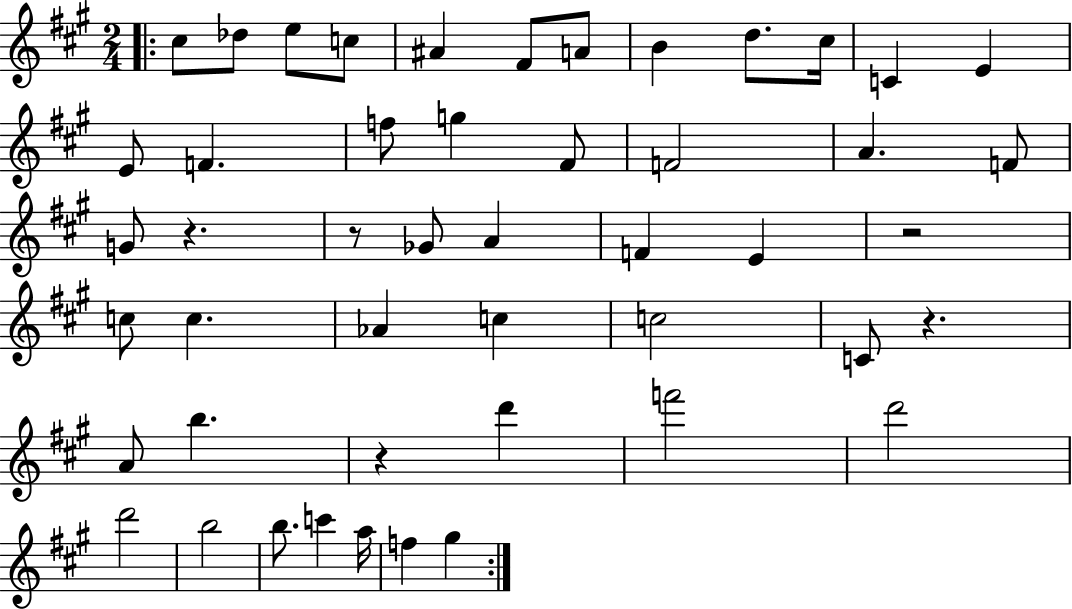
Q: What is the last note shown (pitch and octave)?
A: G#5